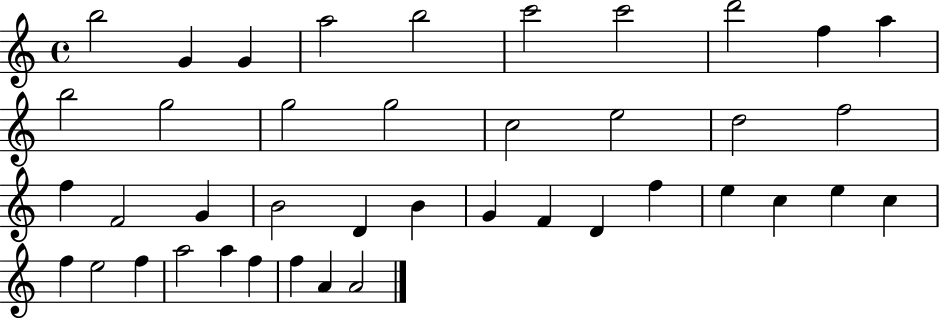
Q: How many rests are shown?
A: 0